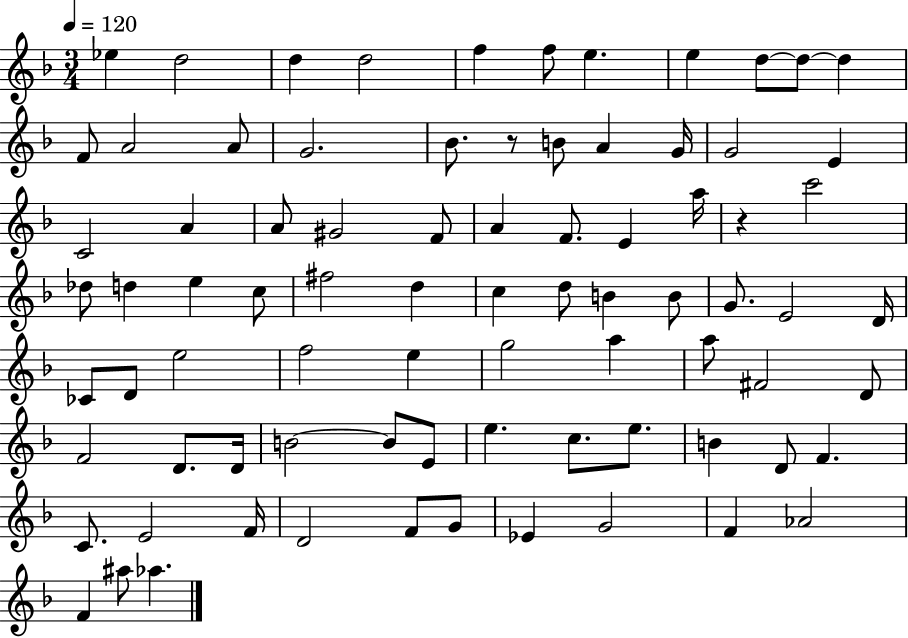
Eb5/q D5/h D5/q D5/h F5/q F5/e E5/q. E5/q D5/e D5/e D5/q F4/e A4/h A4/e G4/h. Bb4/e. R/e B4/e A4/q G4/s G4/h E4/q C4/h A4/q A4/e G#4/h F4/e A4/q F4/e. E4/q A5/s R/q C6/h Db5/e D5/q E5/q C5/e F#5/h D5/q C5/q D5/e B4/q B4/e G4/e. E4/h D4/s Cb4/e D4/e E5/h F5/h E5/q G5/h A5/q A5/e F#4/h D4/e F4/h D4/e. D4/s B4/h B4/e E4/e E5/q. C5/e. E5/e. B4/q D4/e F4/q. C4/e. E4/h F4/s D4/h F4/e G4/e Eb4/q G4/h F4/q Ab4/h F4/q A#5/e Ab5/q.